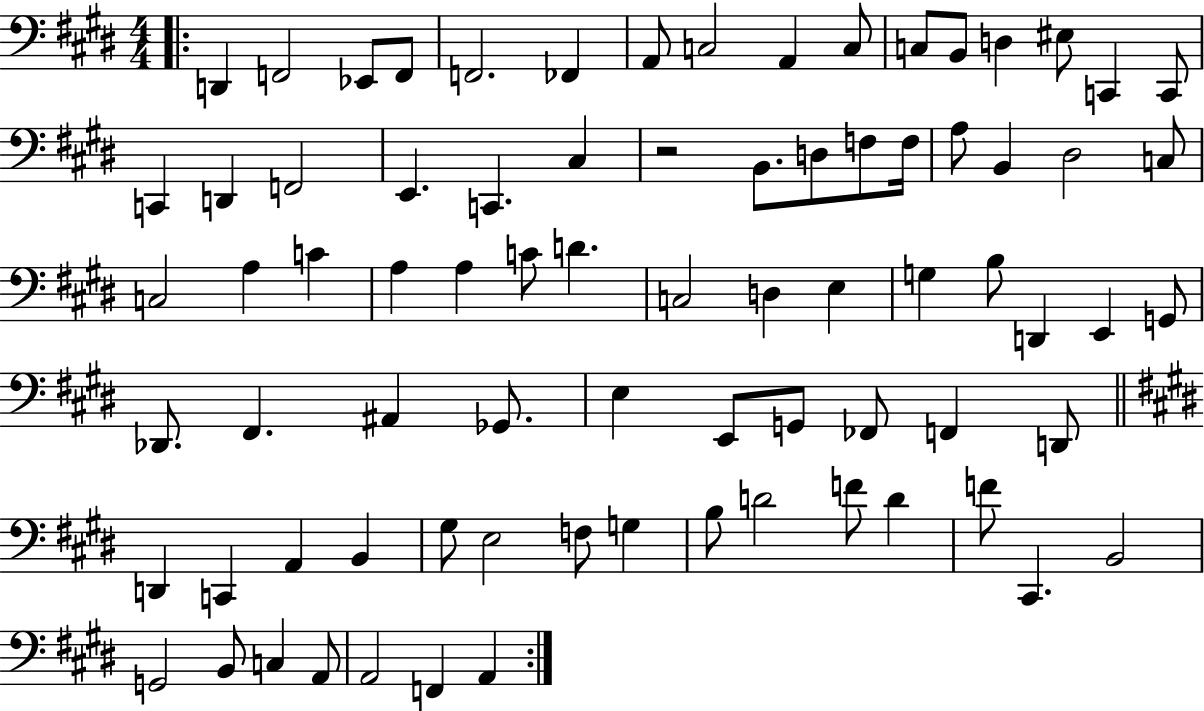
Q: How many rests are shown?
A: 1